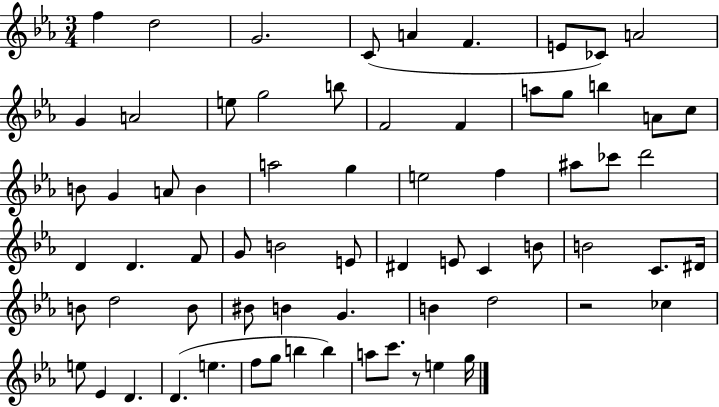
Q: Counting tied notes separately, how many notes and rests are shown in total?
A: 69